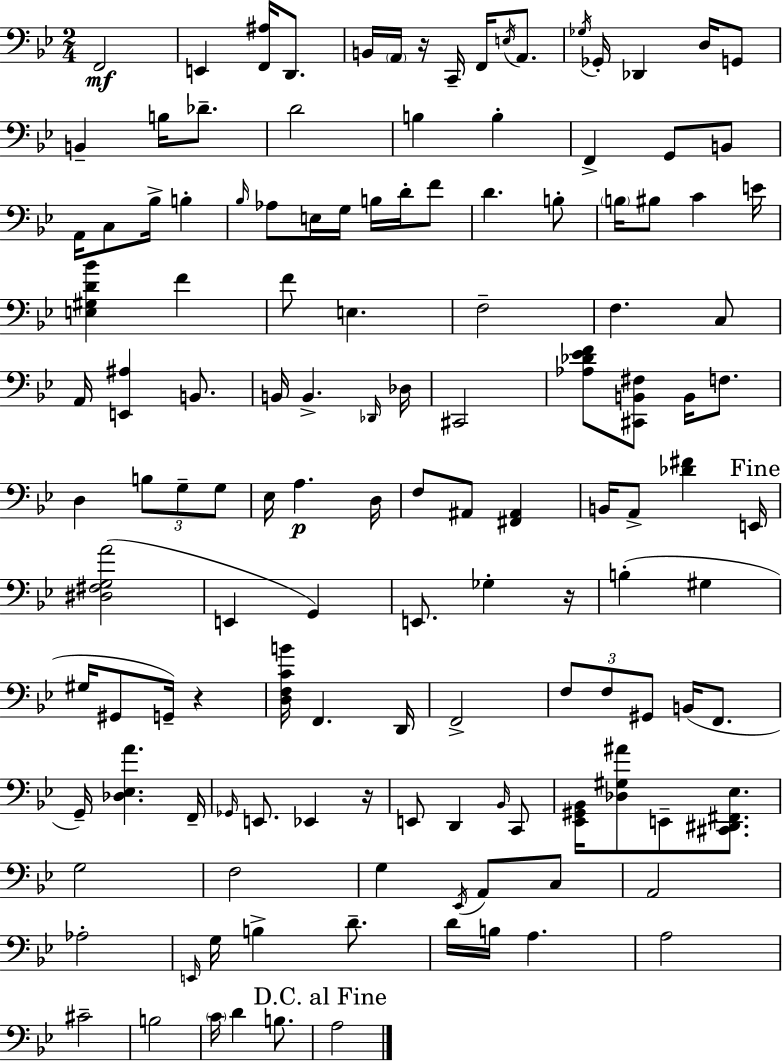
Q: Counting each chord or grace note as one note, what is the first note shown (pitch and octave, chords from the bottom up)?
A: F2